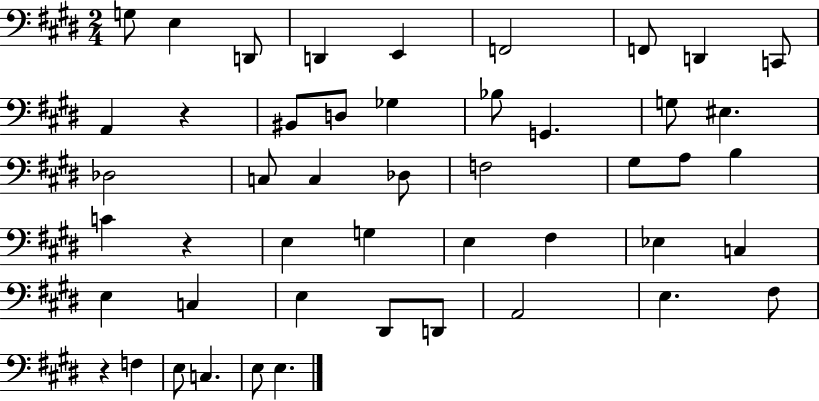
X:1
T:
M:2/4
L:1/8
K:E clef=bass
=G, E,2 =D,, | =D,,2 E,,2 | =F,,4 | =F,, =D,,2 =C,, |
A,,2 z2 | ^B,, =D, _G,2 | _B, =G,,3 | =G, ^E,3 |
_D,4 | =C, =C,2 _D, | =F,4 | G, A, B,2 |
=C2 z2 | E,2 =G,2 | E,2 F,2 | _E,2 =C,2 |
E,2 =C,2 | E,2 D,, =D,, | A,,4 | E,3 F, |
z2 =F,2 | E, =C,3 | E, E,3 |]